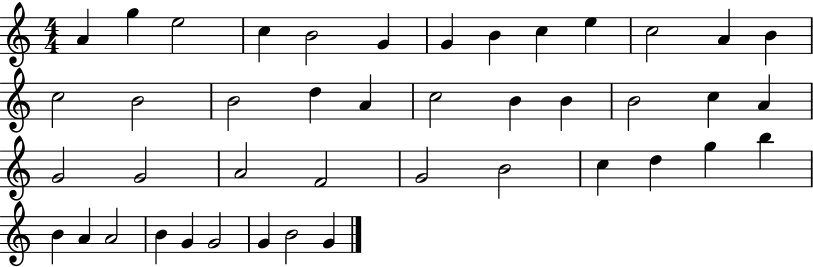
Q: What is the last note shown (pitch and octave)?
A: G4